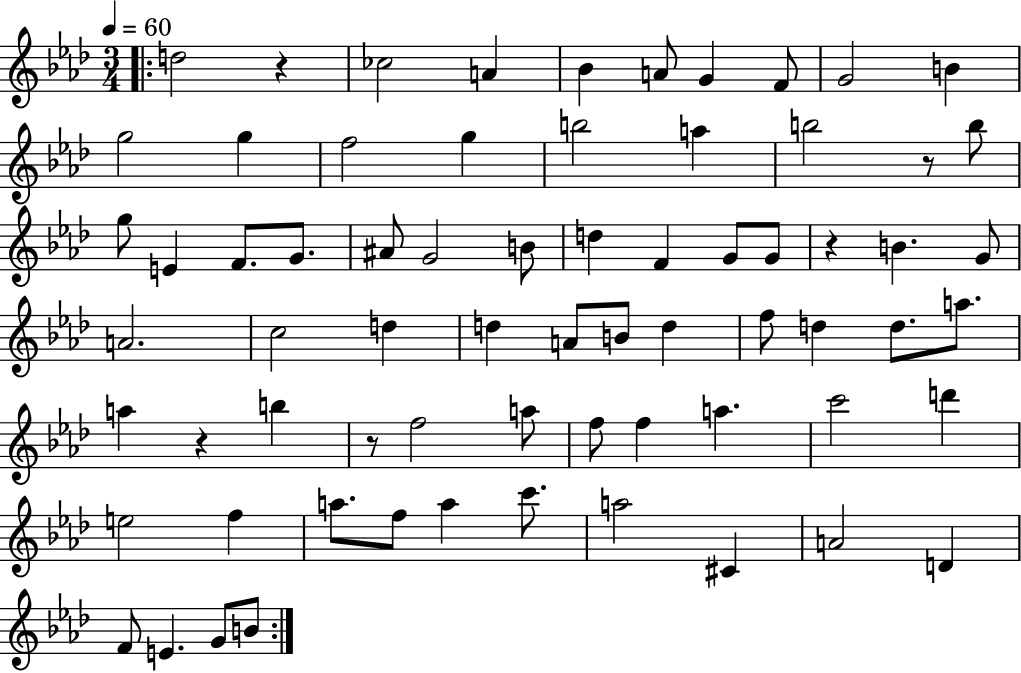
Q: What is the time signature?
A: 3/4